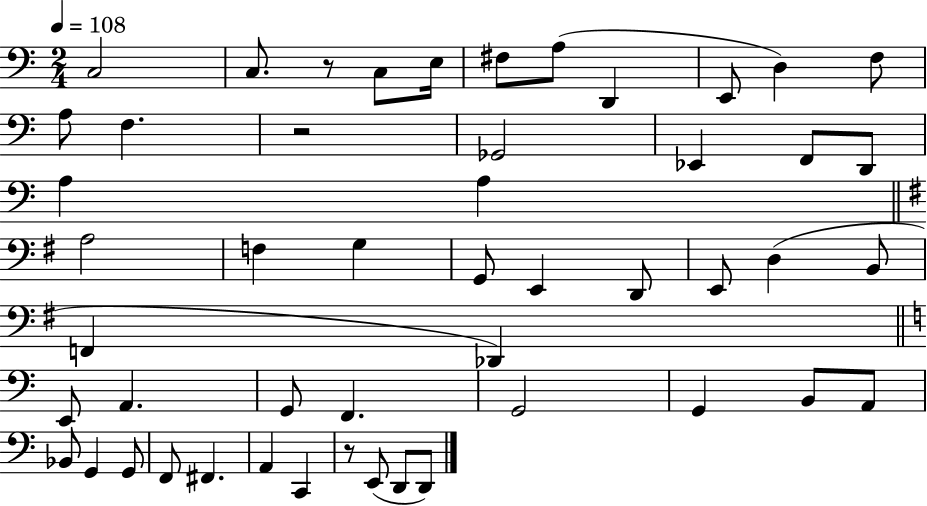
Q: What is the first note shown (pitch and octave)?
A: C3